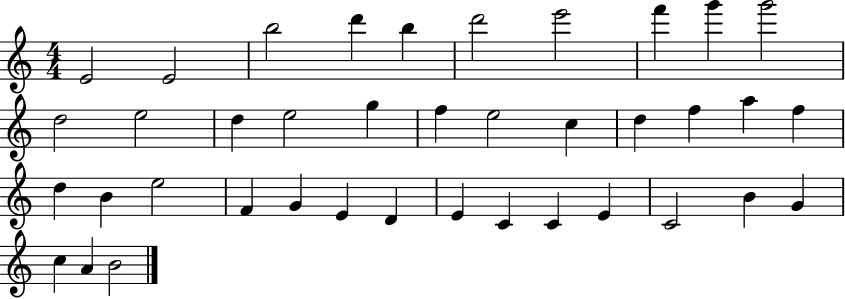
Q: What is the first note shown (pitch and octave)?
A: E4